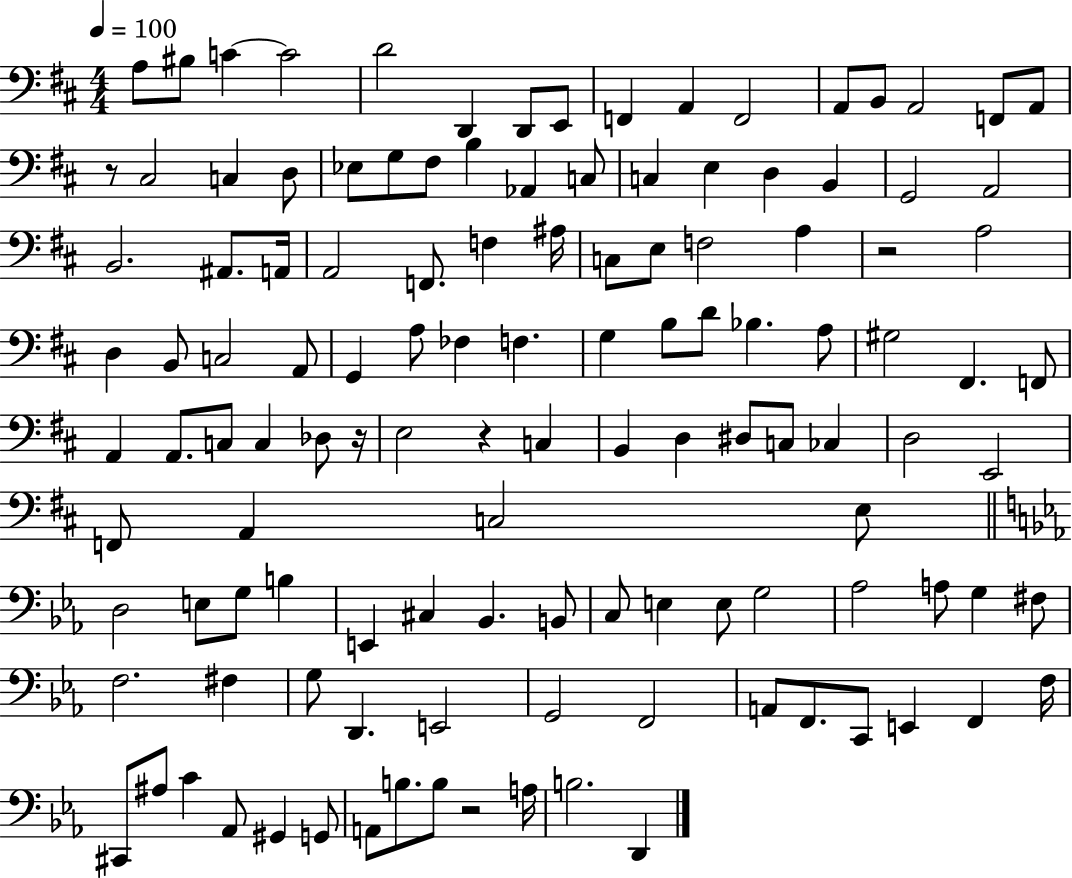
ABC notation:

X:1
T:
M:4/4
L:1/8
Q:1/4=100
K:D clef=bass
A, ^B, =C2- =C4 | D4 D,,2 D,, E,, | =F,,2 A,,2 =F,,4 | A,, B,, A,,4 =F,, A,, |
z C,4 =C,2 D, | _E, G, F, B,2 _A,,2 =C, | =C,2 E,2 D,2 B,,2 | G,,4 A,,4 |
B,,6 ^A,,3/2 =A,,/2 | A,,4 =F,,3/2 =F,2 ^A,/2 | =C, E, =F,4 A,2 | z4 A,4 |
D,2 B,, =C,4 A,, | G,,2 A, _F,2 =F,3 | G,2 B, D _B,3 A, | ^G,4 F,,3 =F,, |
A,,2 A,,3/2 =C, =C,2 _D, z/2 | E,4 z2 =C,2 | B,,2 D,2 ^D, =C, _C,2 | D,4 E,,4 |
=F,, A,,2 =C,4 E, ||
K:Cm clef=bass
D,4 =E, G, =B,2 | =E,,2 ^C,2 B,,3 =B,, | C, =E,2 =E, G,4 | A,4 =A, G,2 ^F, |
F,6 ^F,2 | G, D,,3 =E,,4 | G,,4 F,,4 | =A,, F,,3/2 C,, =E,,2 F,,2 F,/2 |
^C,, ^A, =C2 _A,, ^G,,2 =G,, | =A,, =B,3/2 =B, z4 =A,/2 | =B,6 D,,2 |]